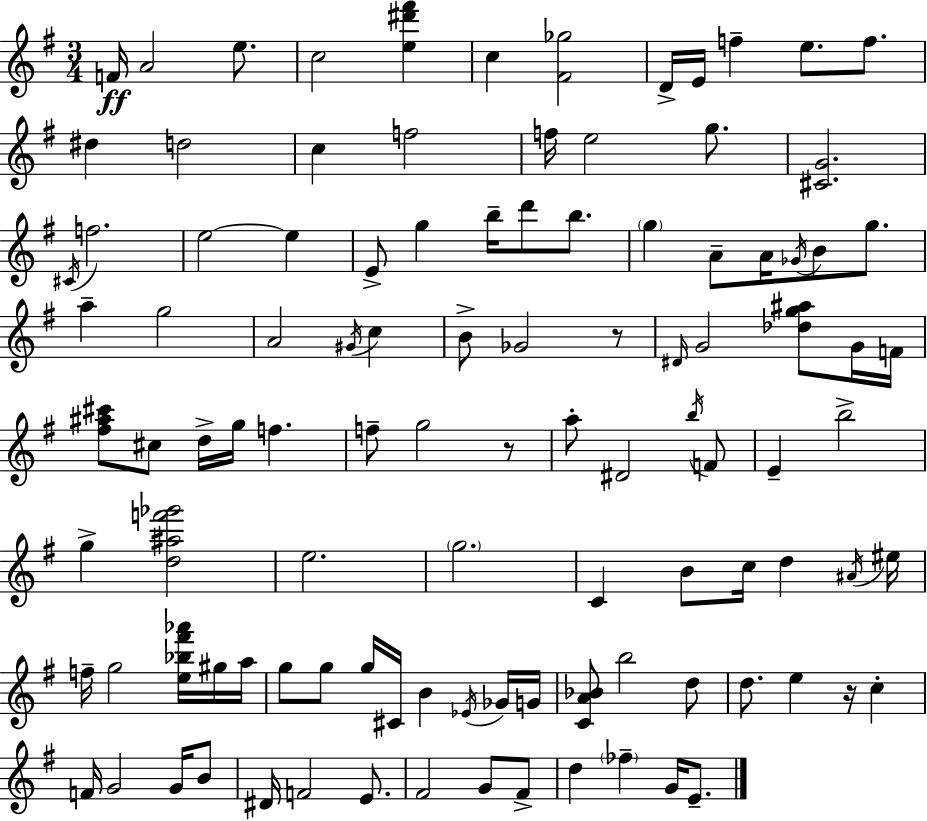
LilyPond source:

{
  \clef treble
  \numericTimeSignature
  \time 3/4
  \key e \minor
  f'16\ff a'2 e''8. | c''2 <e'' dis''' fis'''>4 | c''4 <fis' ges''>2 | d'16-> e'16 f''4-- e''8. f''8. | \break dis''4 d''2 | c''4 f''2 | f''16 e''2 g''8. | <cis' g'>2. | \break \acciaccatura { cis'16 } f''2. | e''2~ e''4 | e'8-> g''4 b''16-- d'''8 b''8. | \parenthesize g''4 a'8-- a'16 \acciaccatura { ges'16 } b'8 g''8. | \break a''4-- g''2 | a'2 \acciaccatura { gis'16 } c''4 | b'8-> ges'2 r8 | \grace { dis'16 } g'2 <des'' g'' ais''>8 g'16 f'16 | \break <fis'' ais'' cis'''>8 cis''8 d''16-> g''16 f''4. | f''8-- g''2 r8 | a''8-. dis'2 \acciaccatura { b''16 } f'8 | e'4-- b''2-> | \break g''4-> <d'' ais'' f''' ges'''>2 | e''2. | \parenthesize g''2. | c'4 b'8 c''16 d''4 \acciaccatura { ais'16 } eis''16 | \break f''16-- g''2 <e'' bes'' fis''' aes'''>16 gis''16 a''16 | g''8 g''8 g''16 cis'16 b'4 \acciaccatura { ees'16 } ges'16 g'16 | <c' a' bes'>8 b''2 d''8 | d''8. e''4 r16 c''4-. | \break f'16 g'2 g'16 b'8 | dis'16 f'2 e'8. | fis'2 g'8 fis'8-> | d''4 \parenthesize fes''4-- g'16 e'8.-- | \break \bar "|."
}